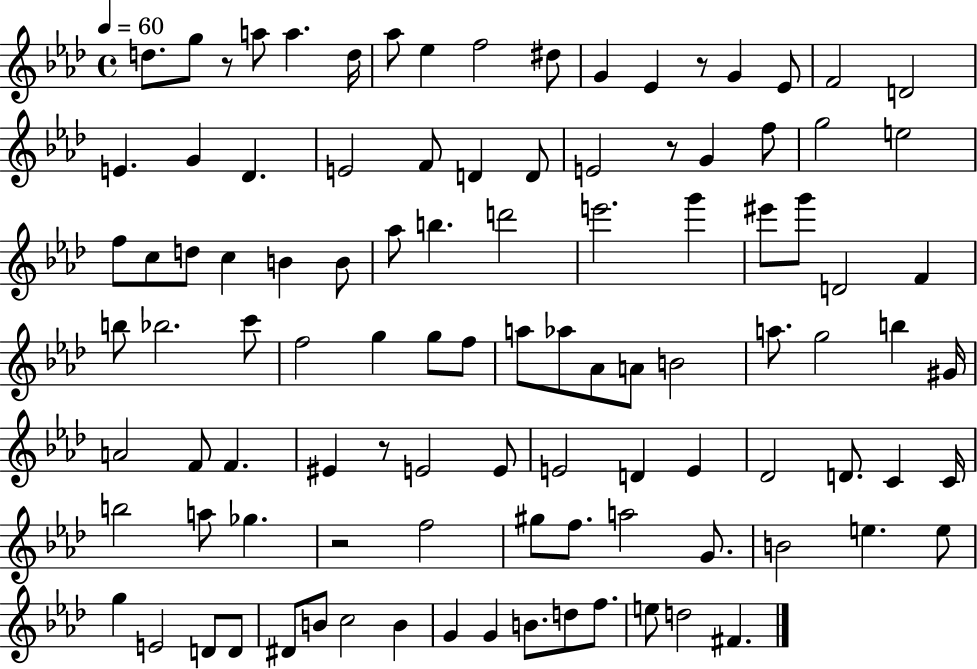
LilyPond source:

{
  \clef treble
  \time 4/4
  \defaultTimeSignature
  \key aes \major
  \tempo 4 = 60
  d''8. g''8 r8 a''8 a''4. d''16 | aes''8 ees''4 f''2 dis''8 | g'4 ees'4 r8 g'4 ees'8 | f'2 d'2 | \break e'4. g'4 des'4. | e'2 f'8 d'4 d'8 | e'2 r8 g'4 f''8 | g''2 e''2 | \break f''8 c''8 d''8 c''4 b'4 b'8 | aes''8 b''4. d'''2 | e'''2. g'''4 | eis'''8 g'''8 d'2 f'4 | \break b''8 bes''2. c'''8 | f''2 g''4 g''8 f''8 | a''8 aes''8 aes'8 a'8 b'2 | a''8. g''2 b''4 gis'16 | \break a'2 f'8 f'4. | eis'4 r8 e'2 e'8 | e'2 d'4 e'4 | des'2 d'8. c'4 c'16 | \break b''2 a''8 ges''4. | r2 f''2 | gis''8 f''8. a''2 g'8. | b'2 e''4. e''8 | \break g''4 e'2 d'8 d'8 | dis'8 b'8 c''2 b'4 | g'4 g'4 b'8. d''8 f''8. | e''8 d''2 fis'4. | \break \bar "|."
}